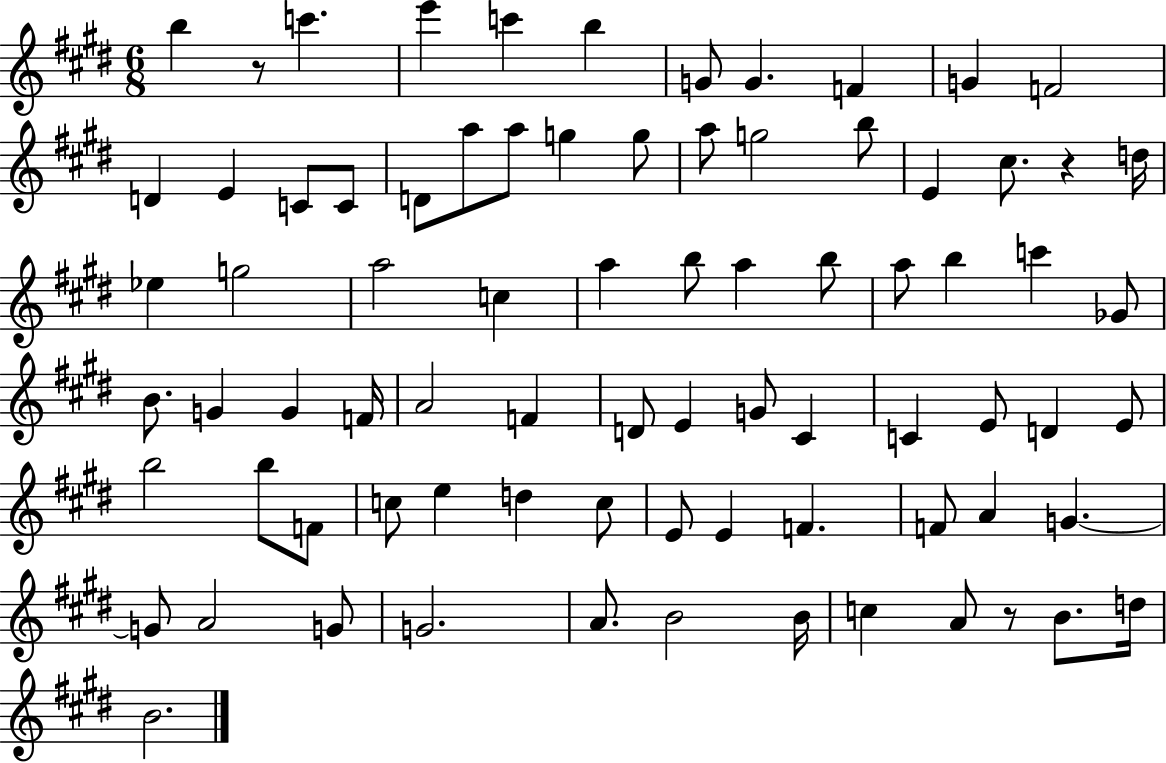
{
  \clef treble
  \numericTimeSignature
  \time 6/8
  \key e \major
  b''4 r8 c'''4. | e'''4 c'''4 b''4 | g'8 g'4. f'4 | g'4 f'2 | \break d'4 e'4 c'8 c'8 | d'8 a''8 a''8 g''4 g''8 | a''8 g''2 b''8 | e'4 cis''8. r4 d''16 | \break ees''4 g''2 | a''2 c''4 | a''4 b''8 a''4 b''8 | a''8 b''4 c'''4 ges'8 | \break b'8. g'4 g'4 f'16 | a'2 f'4 | d'8 e'4 g'8 cis'4 | c'4 e'8 d'4 e'8 | \break b''2 b''8 f'8 | c''8 e''4 d''4 c''8 | e'8 e'4 f'4. | f'8 a'4 g'4.~ | \break g'8 a'2 g'8 | g'2. | a'8. b'2 b'16 | c''4 a'8 r8 b'8. d''16 | \break b'2. | \bar "|."
}